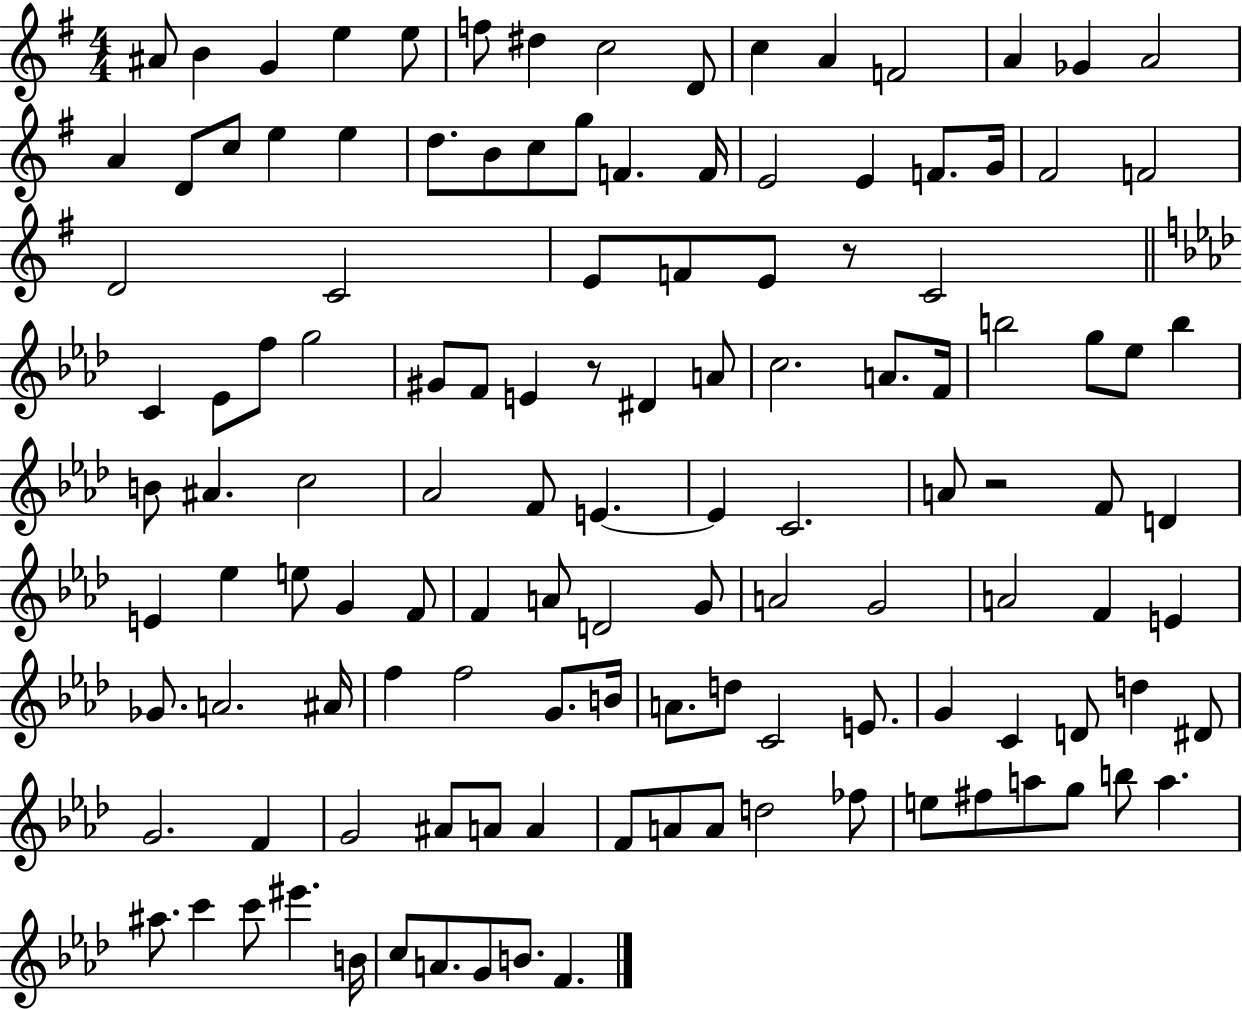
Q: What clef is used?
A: treble